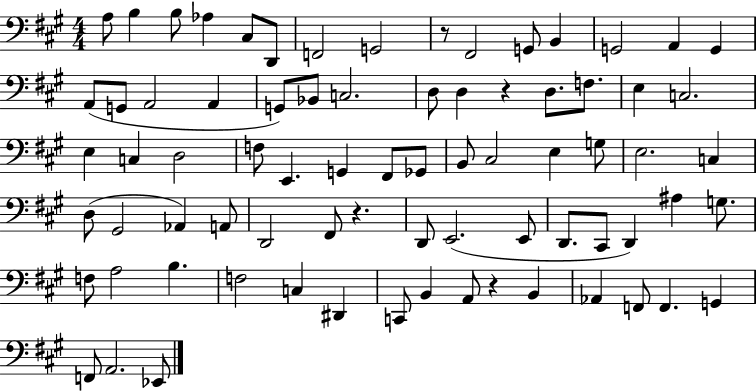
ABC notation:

X:1
T:
M:4/4
L:1/8
K:A clef=bass
A, B,2 B, _A,2 C, D,, | =F,,4 =G,,4 | z F,,4 =G,, B,,2 | =G,,4 A,,2 =G,,2 |
(A,, =G,, A,,4 A,,2 | =G,,) _B,, =C,6 | D, D,2 z2 D,3/2 =F,3/2 | E,2 =C,6 |
E,2 =C,2 D,4 | =F, E,,3 =G,,2 ^F,, _G,, | B,, C,4 E,2 =G, | E,6 =C,2 |
(D, G,,4 _A,,2) =A,, | D,,4 F,, z3 | D,, (E,,6 E,, | D,,3/2 C,, D,,2) ^A,2 =G,3/2 |
=F, A,4 B,3 | =F,4 =C,2 ^D,,2 | =C,, B,,2 A,, z2 B,,2 | _A,,2 =F,, =F,,3 =G,,2 |
=F,, A,,6 _E,, |]